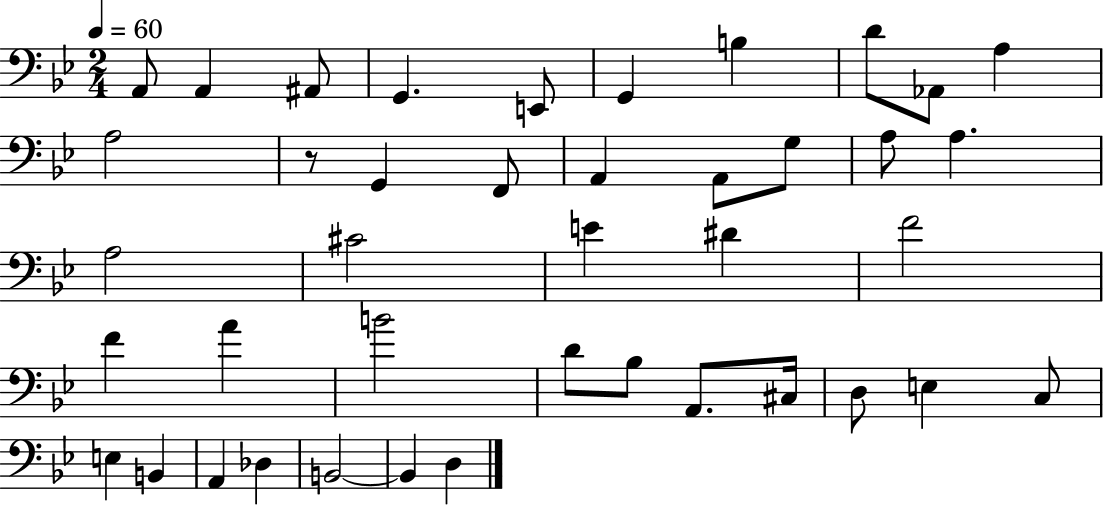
A2/e A2/q A#2/e G2/q. E2/e G2/q B3/q D4/e Ab2/e A3/q A3/h R/e G2/q F2/e A2/q A2/e G3/e A3/e A3/q. A3/h C#4/h E4/q D#4/q F4/h F4/q A4/q B4/h D4/e Bb3/e A2/e. C#3/s D3/e E3/q C3/e E3/q B2/q A2/q Db3/q B2/h B2/q D3/q